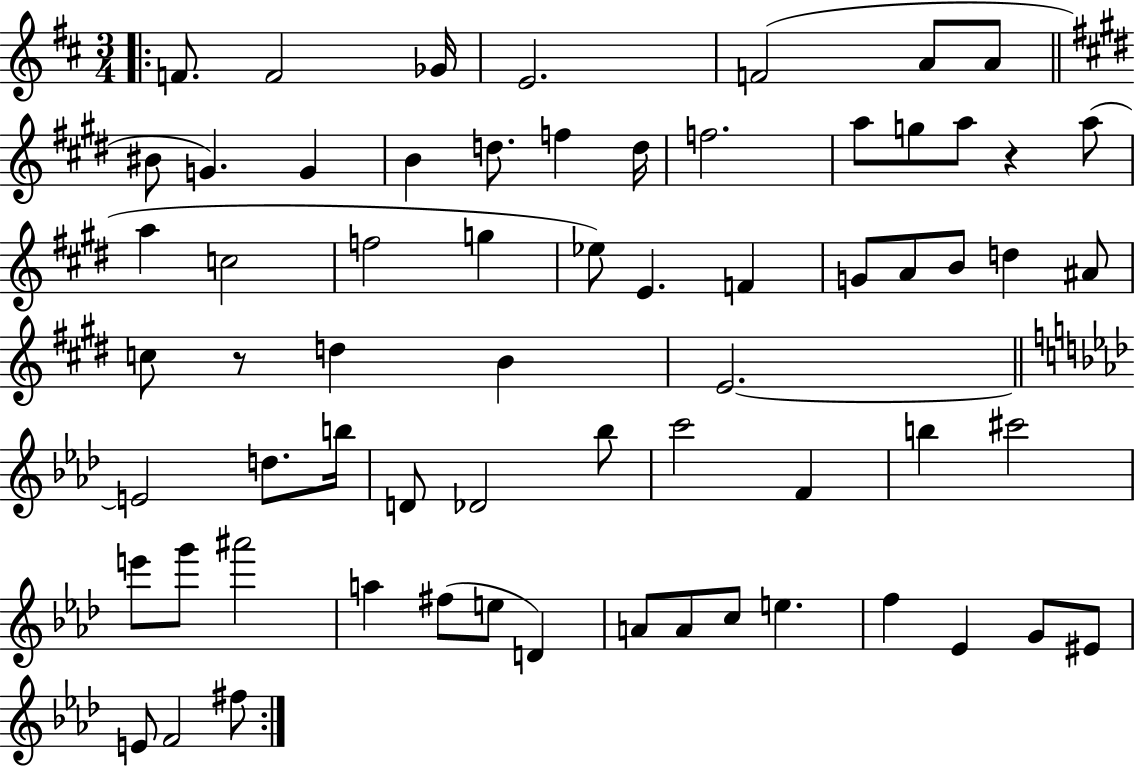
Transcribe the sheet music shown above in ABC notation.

X:1
T:
M:3/4
L:1/8
K:D
|: =F3/2 =F4 _G/2 | E6 | (=F4 A A ||
K:E
^B =G3) =G2 | B2 =d3/2 =f2 =d/2 | =f6 | a =g a z2 (a |
a2 =c4 | =f4 =g2 | _e) =E3 =F2 | =G A B =d2 ^A |
=c z =d2 B2 | E6- ||
K:Ab
=E4 =d3/2 =b/2 | =D _D4 b | c'4 F2 | =b2 ^c'4 |
=e' g' ^a'4 | =a2 (^f =e =D2) | =A =A c =e3 | f2 E2 G ^E |
=E F4 ^f :|